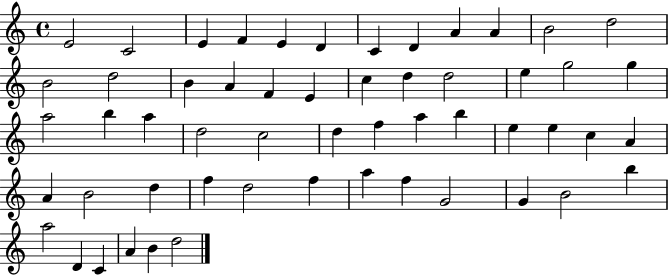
E4/h C4/h E4/q F4/q E4/q D4/q C4/q D4/q A4/q A4/q B4/h D5/h B4/h D5/h B4/q A4/q F4/q E4/q C5/q D5/q D5/h E5/q G5/h G5/q A5/h B5/q A5/q D5/h C5/h D5/q F5/q A5/q B5/q E5/q E5/q C5/q A4/q A4/q B4/h D5/q F5/q D5/h F5/q A5/q F5/q G4/h G4/q B4/h B5/q A5/h D4/q C4/q A4/q B4/q D5/h